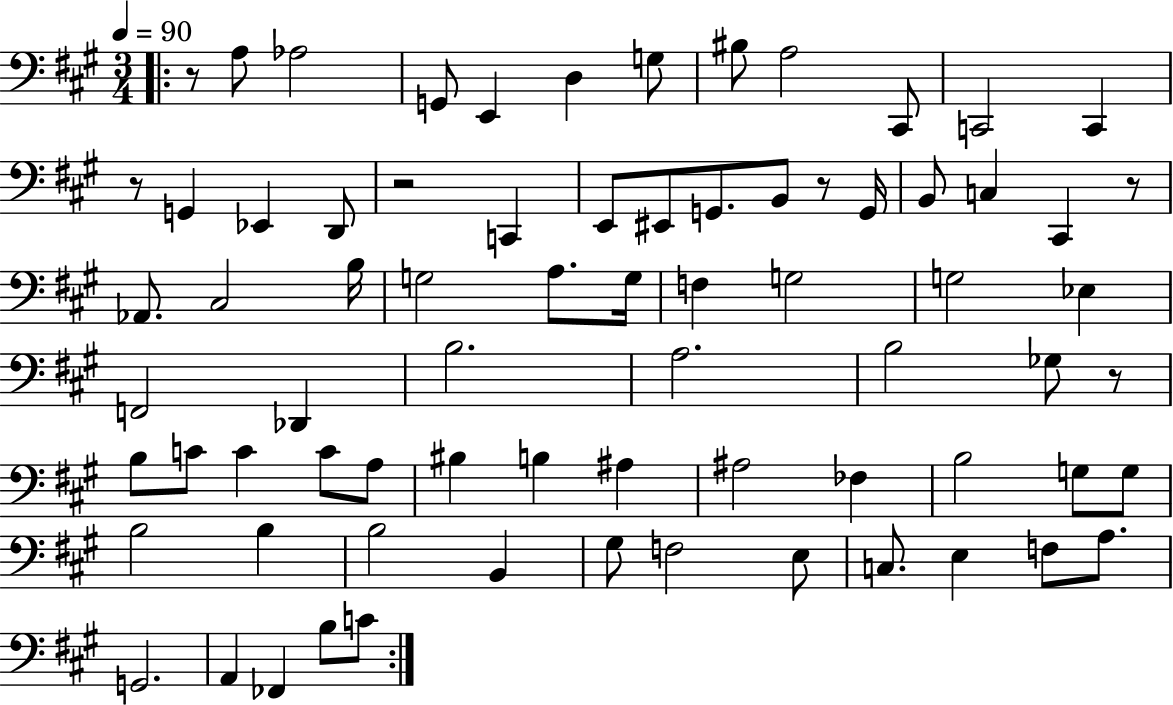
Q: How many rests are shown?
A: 6